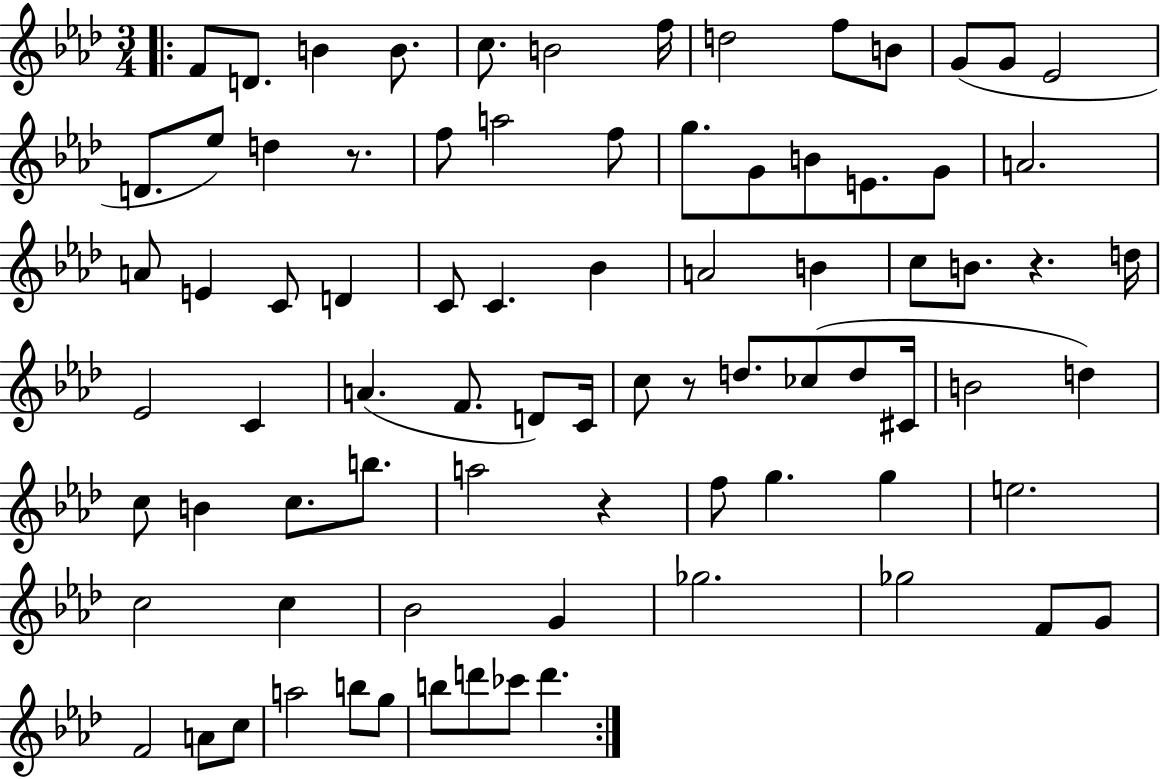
F4/e D4/e. B4/q B4/e. C5/e. B4/h F5/s D5/h F5/e B4/e G4/e G4/e Eb4/h D4/e. Eb5/e D5/q R/e. F5/e A5/h F5/e G5/e. G4/e B4/e E4/e. G4/e A4/h. A4/e E4/q C4/e D4/q C4/e C4/q. Bb4/q A4/h B4/q C5/e B4/e. R/q. D5/s Eb4/h C4/q A4/q. F4/e. D4/e C4/s C5/e R/e D5/e. Cb5/e D5/e C#4/s B4/h D5/q C5/e B4/q C5/e. B5/e. A5/h R/q F5/e G5/q. G5/q E5/h. C5/h C5/q Bb4/h G4/q Gb5/h. Gb5/h F4/e G4/e F4/h A4/e C5/e A5/h B5/e G5/e B5/e D6/e Cb6/e D6/q.